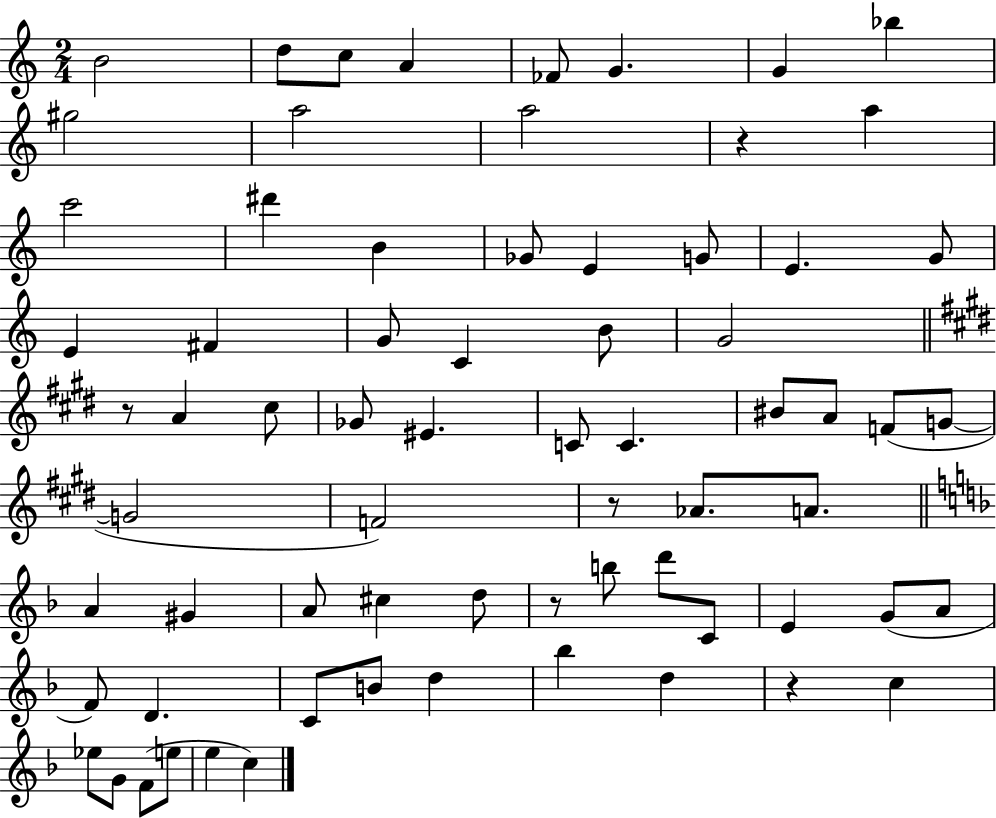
X:1
T:
M:2/4
L:1/8
K:C
B4 | d c A2 | _F G3 | G2 _b2 |
^g4 | a4 | a4 | z2 a2 |
c'4 | ^d'2 B2 | _G E2 =G | E3 G |
E2 ^F2 | G C2 B | G4 ||
K:E
z A2 c | _G ^E3 | =C =C3 | ^B A (=F =G- |
=G4 | =F4) | z _A3/2 =A3/2 ||
K:F
A2 ^G2 | A ^c2 d | z =b d' C | E2 (G A |
F) D3 | C =B d2 | b2 d2 | z2 c2 |
_e G (F =e | e2 c2) |]